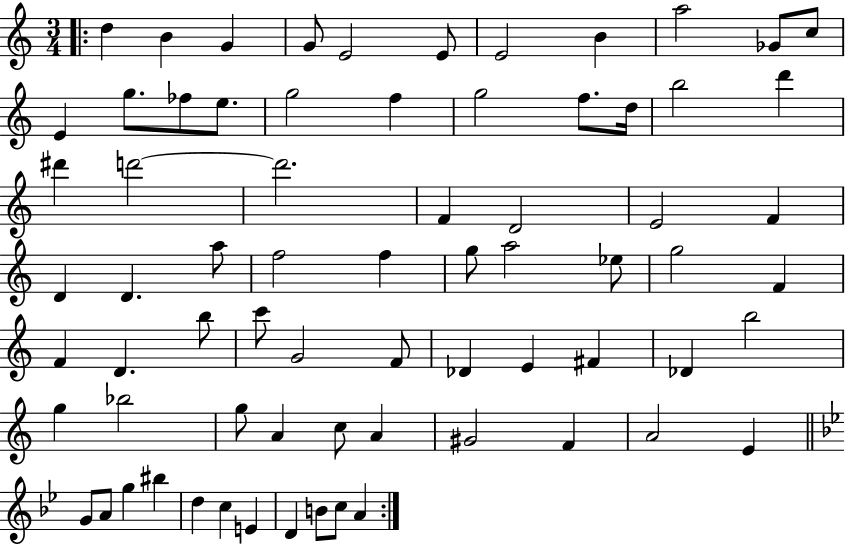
{
  \clef treble
  \numericTimeSignature
  \time 3/4
  \key c \major
  \repeat volta 2 { \bar ".|:" d''4 b'4 g'4 | g'8 e'2 e'8 | e'2 b'4 | a''2 ges'8 c''8 | \break e'4 g''8. fes''8 e''8. | g''2 f''4 | g''2 f''8. d''16 | b''2 d'''4 | \break dis'''4 d'''2~ | d'''2. | f'4 d'2 | e'2 f'4 | \break d'4 d'4. a''8 | f''2 f''4 | g''8 a''2 ees''8 | g''2 f'4 | \break f'4 d'4. b''8 | c'''8 g'2 f'8 | des'4 e'4 fis'4 | des'4 b''2 | \break g''4 bes''2 | g''8 a'4 c''8 a'4 | gis'2 f'4 | a'2 e'4 | \break \bar "||" \break \key bes \major g'8 a'8 g''4 bis''4 | d''4 c''4 e'4 | d'4 b'8 c''8 a'4 | }
}